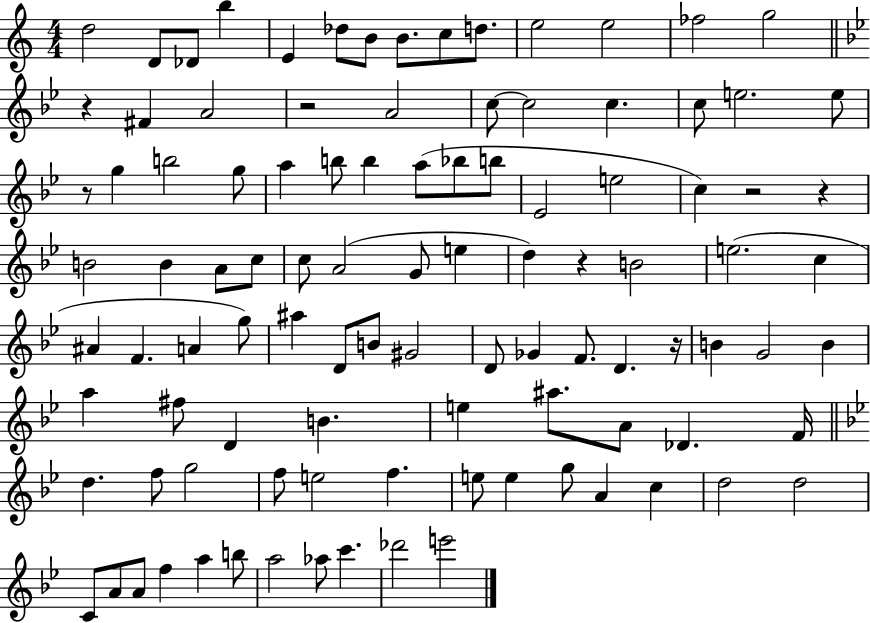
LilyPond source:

{
  \clef treble
  \numericTimeSignature
  \time 4/4
  \key c \major
  d''2 d'8 des'8 b''4 | e'4 des''8 b'8 b'8. c''8 d''8. | e''2 e''2 | fes''2 g''2 | \break \bar "||" \break \key bes \major r4 fis'4 a'2 | r2 a'2 | c''8~ c''2 c''4. | c''8 e''2. e''8 | \break r8 g''4 b''2 g''8 | a''4 b''8 b''4 a''8( bes''8 b''8 | ees'2 e''2 | c''4) r2 r4 | \break b'2 b'4 a'8 c''8 | c''8 a'2( g'8 e''4 | d''4) r4 b'2 | e''2.( c''4 | \break ais'4 f'4. a'4 g''8) | ais''4 d'8 b'8 gis'2 | d'8 ges'4 f'8. d'4. r16 | b'4 g'2 b'4 | \break a''4 fis''8 d'4 b'4. | e''4 ais''8. a'8 des'4. f'16 | \bar "||" \break \key bes \major d''4. f''8 g''2 | f''8 e''2 f''4. | e''8 e''4 g''8 a'4 c''4 | d''2 d''2 | \break c'8 a'8 a'8 f''4 a''4 b''8 | a''2 aes''8 c'''4. | des'''2 e'''2 | \bar "|."
}